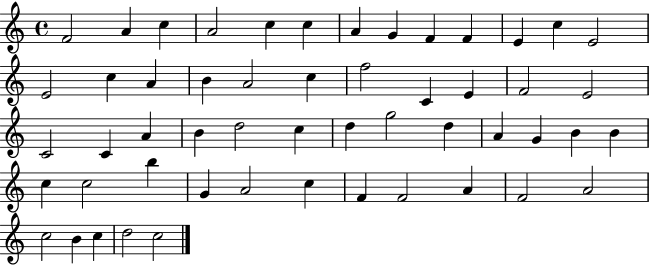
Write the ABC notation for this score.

X:1
T:
M:C
L:1/8
K:C
F4 A2 c2 | A4 c2 c2 | A2 G2 F2 F2 | E2 c2 E4 |
E4 c2 A2 | B2 A4 c2 | f4 C2 E2 | F4 E4 |
C4 C2 A2 | B2 d4 c2 | d2 g4 d2 | A2 G2 B2 B2 |
c2 c4 b2 | G2 A4 c2 | F2 F4 A2 | F4 A4 |
c4 B2 c2 | d4 c4 |]